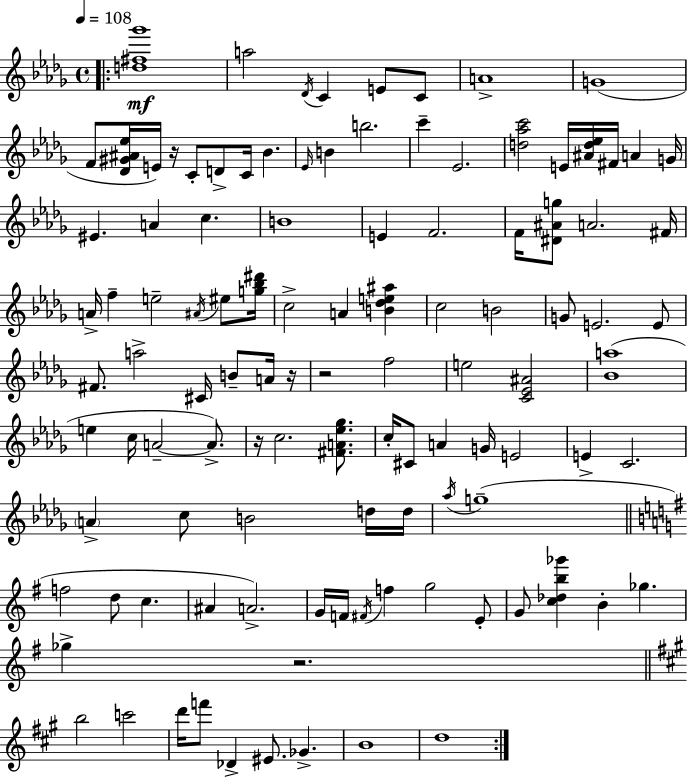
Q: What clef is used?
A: treble